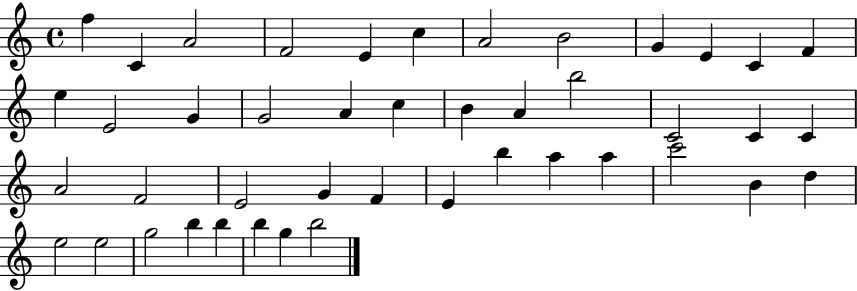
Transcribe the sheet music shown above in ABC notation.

X:1
T:
M:C
L:1/8
K:C
f2 C2 A4 | F4 E2 c2 | A4 B4 | G2 E2 C2 F2 |
e2 E4 G2 | G4 A2 c2 | B2 A2 b4 | C4 C2 C2 |
A4 F4 | E4 G2 F2 | E2 b2 a2 a2 | c'4 B2 d2 |
e4 e4 | g4 b2 b2 | b2 g2 b4 |]